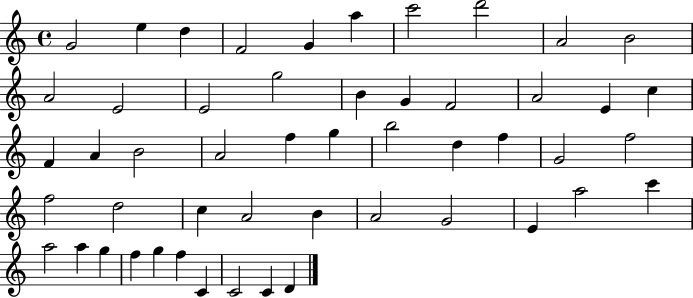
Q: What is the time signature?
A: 4/4